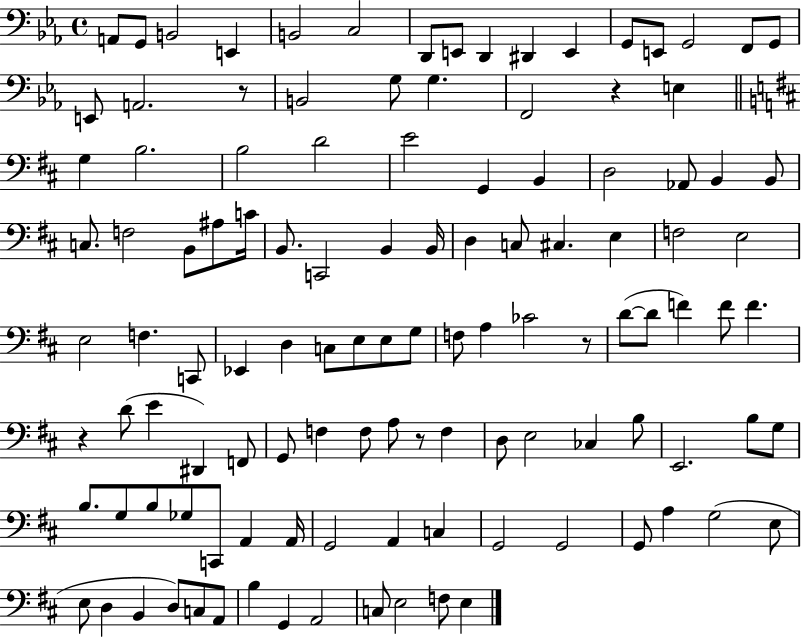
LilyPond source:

{
  \clef bass
  \time 4/4
  \defaultTimeSignature
  \key ees \major
  a,8 g,8 b,2 e,4 | b,2 c2 | d,8 e,8 d,4 dis,4 e,4 | g,8 e,8 g,2 f,8 g,8 | \break e,8 a,2. r8 | b,2 g8 g4. | f,2 r4 e4 | \bar "||" \break \key d \major g4 b2. | b2 d'2 | e'2 g,4 b,4 | d2 aes,8 b,4 b,8 | \break c8. f2 b,8 ais8 c'16 | b,8. c,2 b,4 b,16 | d4 c8 cis4. e4 | f2 e2 | \break e2 f4. c,8 | ees,4 d4 c8 e8 e8 g8 | f8 a4 ces'2 r8 | d'8~( d'8 f'4) f'8 f'4. | \break r4 d'8( e'4 dis,4) f,8 | g,8 f4 f8 a8 r8 f4 | d8 e2 ces4 b8 | e,2. b8 g8 | \break b8. g8 b8 ges8 c,8 a,4 a,16 | g,2 a,4 c4 | g,2 g,2 | g,8 a4 g2( e8 | \break e8 d4 b,4 d8) c8 a,8 | b4 g,4 a,2 | c8 e2 f8 e4 | \bar "|."
}